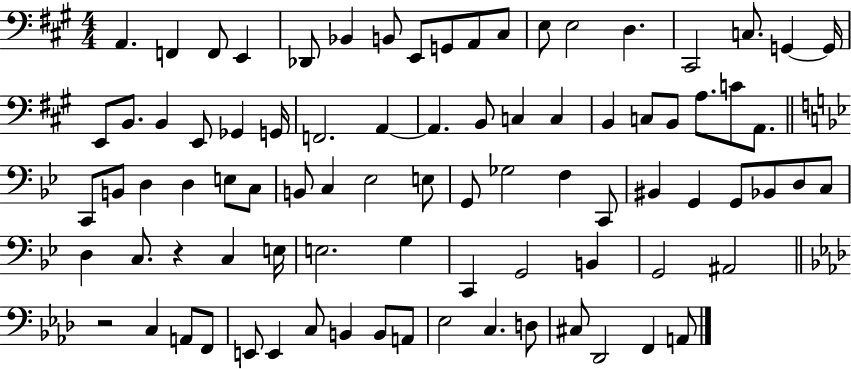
A2/q. F2/q F2/e E2/q Db2/e Bb2/q B2/e E2/e G2/e A2/e C#3/e E3/e E3/h D3/q. C#2/h C3/e. G2/q G2/s E2/e B2/e. B2/q E2/e Gb2/q G2/s F2/h. A2/q A2/q. B2/e C3/q C3/q B2/q C3/e B2/e A3/e. C4/e A2/e. C2/e B2/e D3/q D3/q E3/e C3/e B2/e C3/q Eb3/h E3/e G2/e Gb3/h F3/q C2/e B#2/q G2/q G2/e Bb2/e D3/e C3/e D3/q C3/e. R/q C3/q E3/s E3/h. G3/q C2/q G2/h B2/q G2/h A#2/h R/h C3/q A2/e F2/e E2/e E2/q C3/e B2/q B2/e A2/e Eb3/h C3/q. D3/e C#3/e Db2/h F2/q A2/e